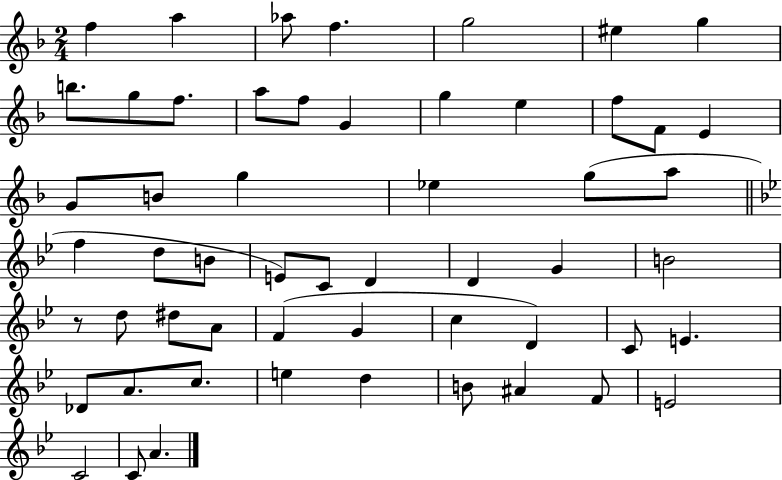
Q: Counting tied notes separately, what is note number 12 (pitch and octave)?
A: F5